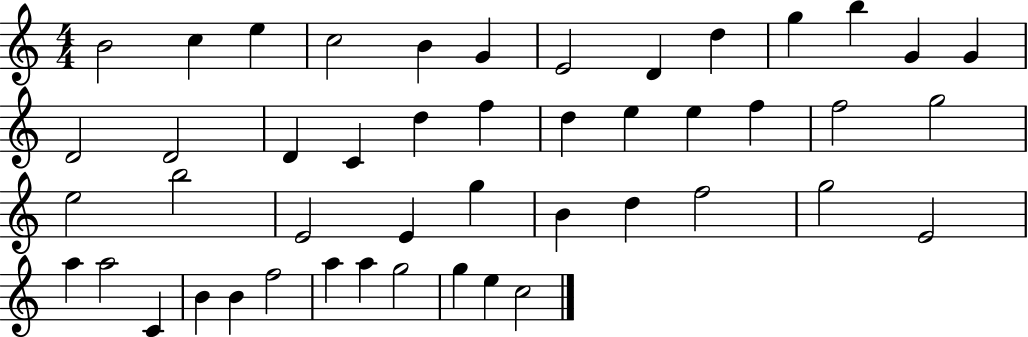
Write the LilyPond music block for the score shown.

{
  \clef treble
  \numericTimeSignature
  \time 4/4
  \key c \major
  b'2 c''4 e''4 | c''2 b'4 g'4 | e'2 d'4 d''4 | g''4 b''4 g'4 g'4 | \break d'2 d'2 | d'4 c'4 d''4 f''4 | d''4 e''4 e''4 f''4 | f''2 g''2 | \break e''2 b''2 | e'2 e'4 g''4 | b'4 d''4 f''2 | g''2 e'2 | \break a''4 a''2 c'4 | b'4 b'4 f''2 | a''4 a''4 g''2 | g''4 e''4 c''2 | \break \bar "|."
}